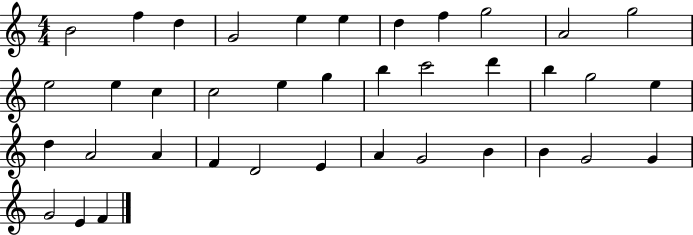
X:1
T:
M:4/4
L:1/8
K:C
B4 f2 d2 | G4 e2 e2 | d2 f2 g4 | A4 g4 |
e4 e2 c2 | c4 e2 g2 | b2 c'4 d'2 | b2 g4 e2 |
d2 A4 A2 | F2 D4 E2 | A2 G4 B2 | B2 G4 G2 |
G4 E2 F2 |]